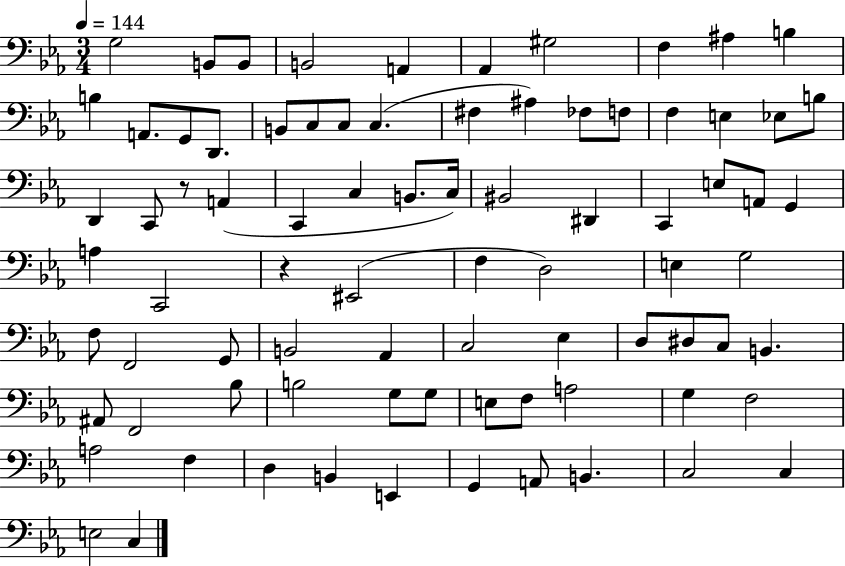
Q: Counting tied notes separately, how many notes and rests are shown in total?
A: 82